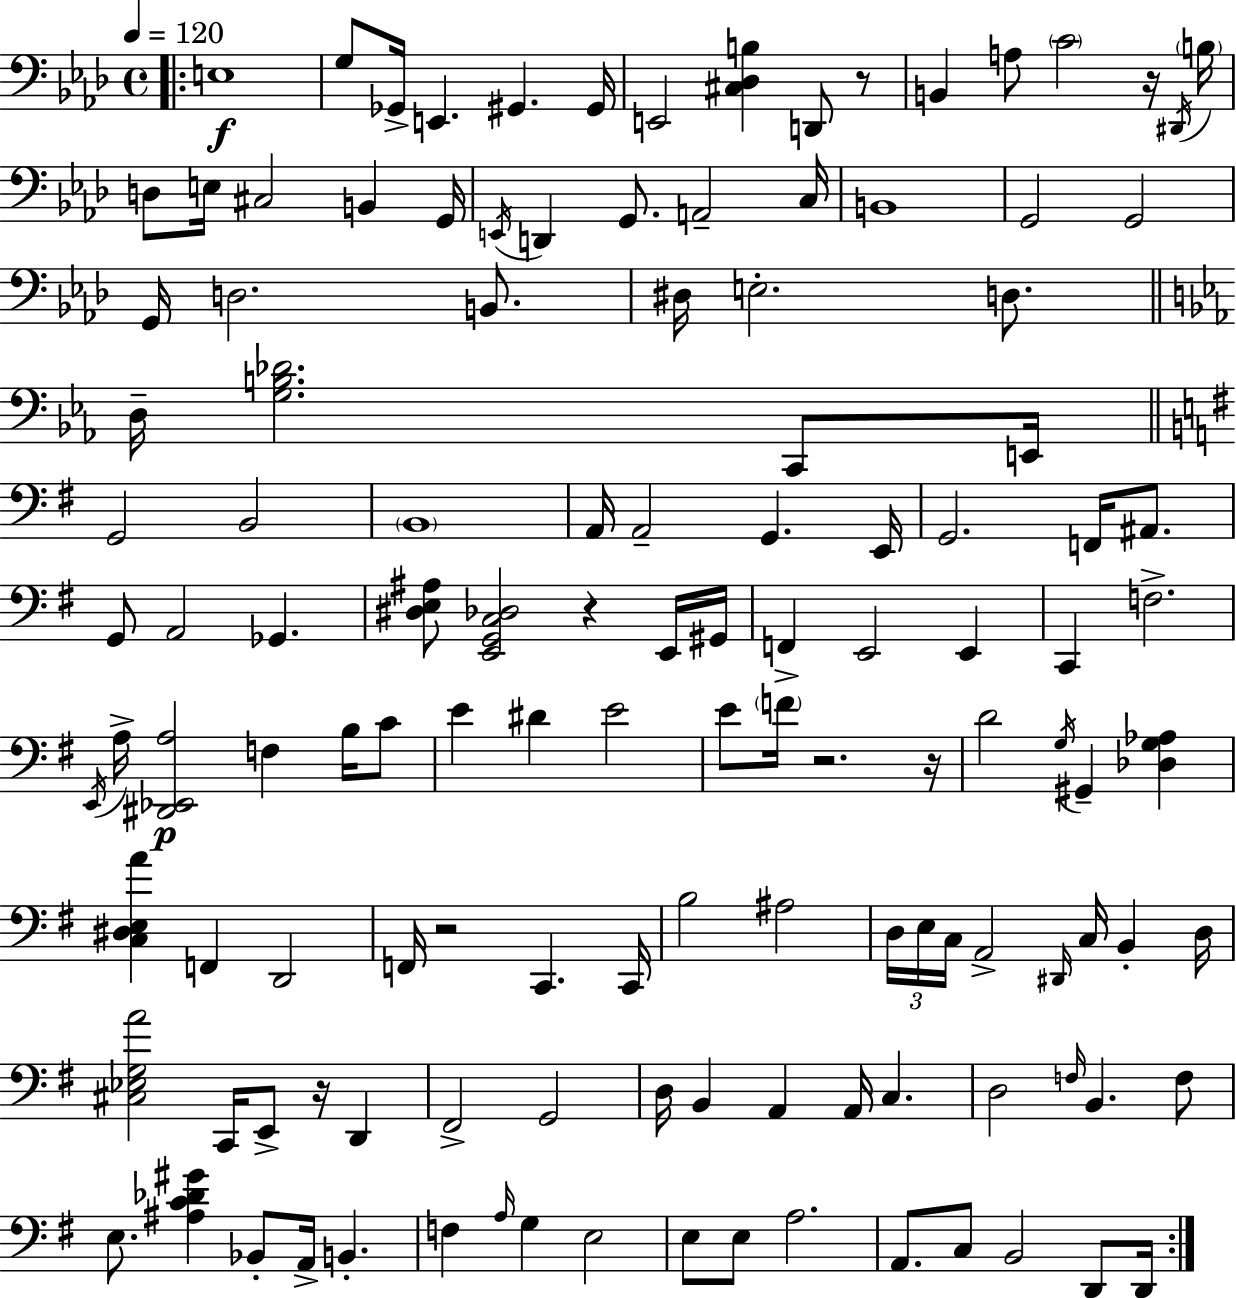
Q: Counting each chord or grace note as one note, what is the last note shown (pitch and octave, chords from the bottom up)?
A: D2